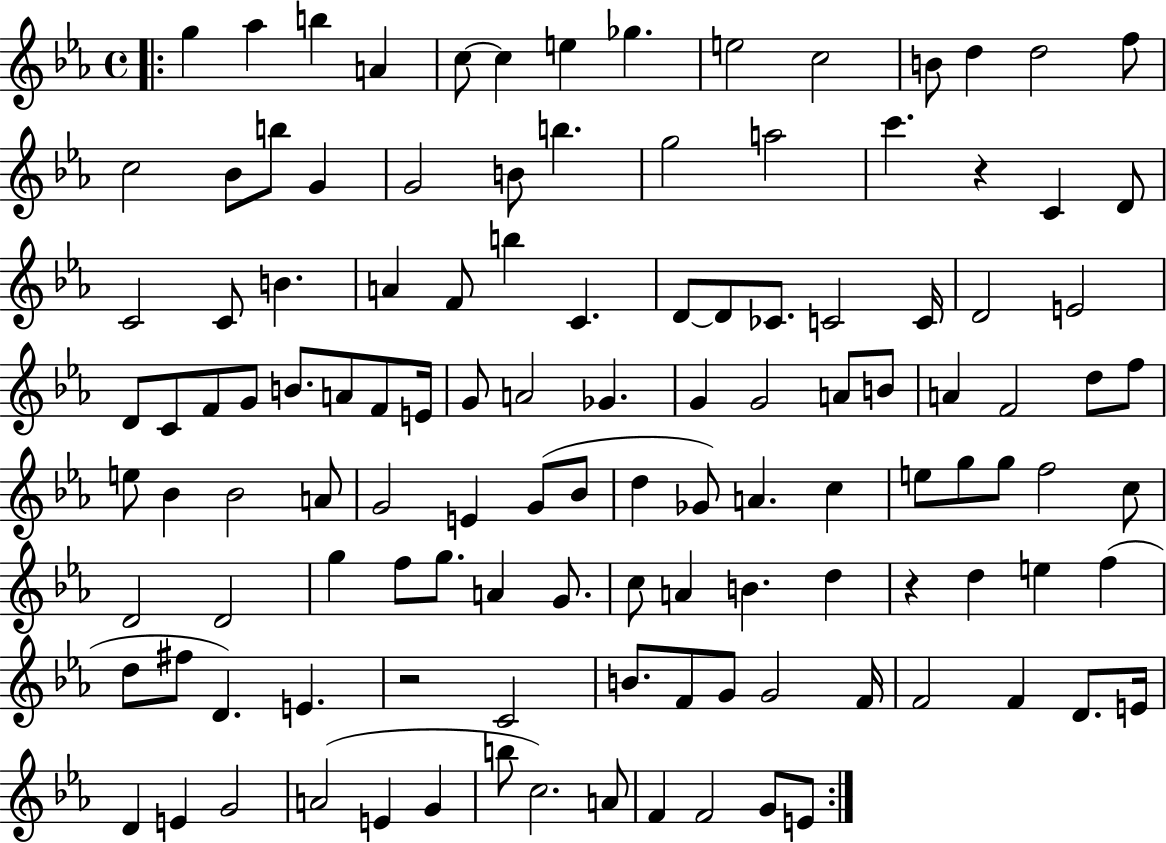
{
  \clef treble
  \time 4/4
  \defaultTimeSignature
  \key ees \major
  \repeat volta 2 { \bar ".|:" g''4 aes''4 b''4 a'4 | c''8~ c''4 e''4 ges''4. | e''2 c''2 | b'8 d''4 d''2 f''8 | \break c''2 bes'8 b''8 g'4 | g'2 b'8 b''4. | g''2 a''2 | c'''4. r4 c'4 d'8 | \break c'2 c'8 b'4. | a'4 f'8 b''4 c'4. | d'8~ d'8 ces'8. c'2 c'16 | d'2 e'2 | \break d'8 c'8 f'8 g'8 b'8. a'8 f'8 e'16 | g'8 a'2 ges'4. | g'4 g'2 a'8 b'8 | a'4 f'2 d''8 f''8 | \break e''8 bes'4 bes'2 a'8 | g'2 e'4 g'8( bes'8 | d''4 ges'8) a'4. c''4 | e''8 g''8 g''8 f''2 c''8 | \break d'2 d'2 | g''4 f''8 g''8. a'4 g'8. | c''8 a'4 b'4. d''4 | r4 d''4 e''4 f''4( | \break d''8 fis''8 d'4.) e'4. | r2 c'2 | b'8. f'8 g'8 g'2 f'16 | f'2 f'4 d'8. e'16 | \break d'4 e'4 g'2 | a'2( e'4 g'4 | b''8 c''2.) a'8 | f'4 f'2 g'8 e'8 | \break }
}